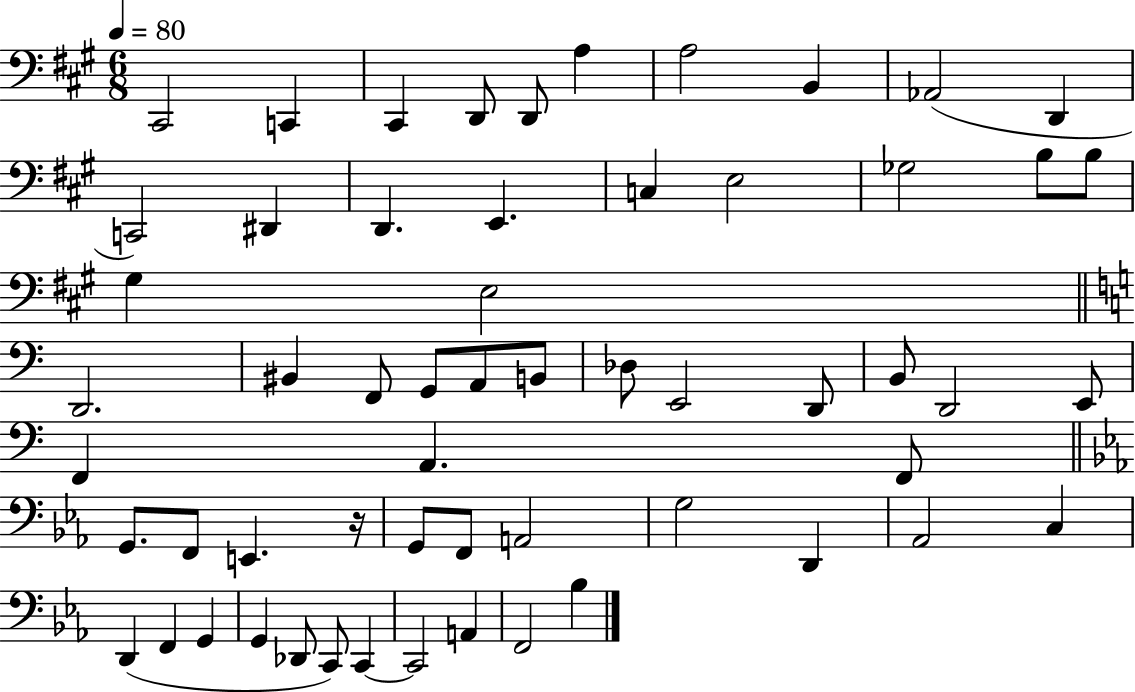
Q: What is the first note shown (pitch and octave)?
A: C#2